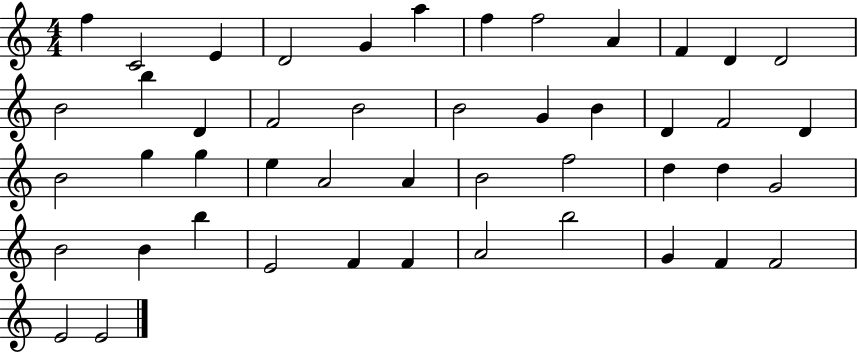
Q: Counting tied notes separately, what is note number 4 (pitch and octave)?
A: D4